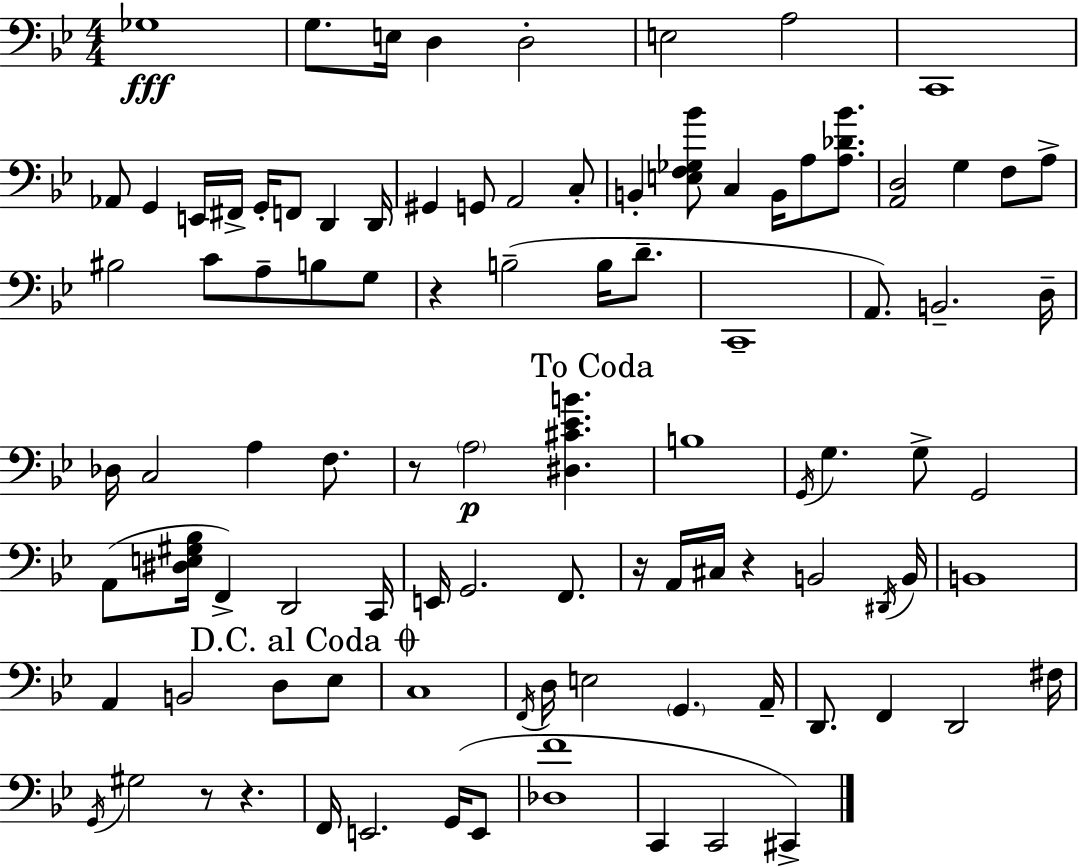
{
  \clef bass
  \numericTimeSignature
  \time 4/4
  \key g \minor
  ges1\fff | g8. e16 d4 d2-. | e2 a2 | c,1 | \break aes,8 g,4 e,16 fis,16-> g,16-. f,8 d,4 d,16 | gis,4 g,8 a,2 c8-. | b,4-. <e f ges bes'>8 c4 b,16 a8 <a des' bes'>8. | <a, d>2 g4 f8 a8-> | \break bis2 c'8 a8-- b8 g8 | r4 b2--( b16 d'8.-- | c,1-- | a,8.) b,2.-- d16-- | \break des16 c2 a4 f8. | r8 \parenthesize a2\p <dis cis' ees' b'>4. | \once \override Score.RehearsalMark.break-visibility = #begin-of-line-invisible \once \override Score.RehearsalMark.self-alignment-X = #RIGHT \mark "To Coda" b1 | \acciaccatura { g,16 } g4. g8-> g,2 | \break a,8( <dis e gis bes>16 f,4->) d,2 c,16 | e,16 g,2. f,8. | r16 a,16 cis16 r4 b,2 \acciaccatura { dis,16 } b,16 | b,1 | \break a,4 b,2 d8 ees8 | \once \override Score.RehearsalMark.break-visibility = #begin-of-line-invisible \once \override Score.RehearsalMark.self-alignment-X = #RIGHT \mark "D.C. al Coda" <>^\markup { \musicglyph "scripts.coda" } c1 | \acciaccatura { f,16 } d16 e2 \parenthesize g,4. a,16-- | d,8. f,4 d,2 fis16 | \break \acciaccatura { g,16 } gis2 r8 r4. | f,16 e,2. g,16( e,8 | <des f'>1 | c,4 c,2 cis,4->) | \break \bar "|."
}